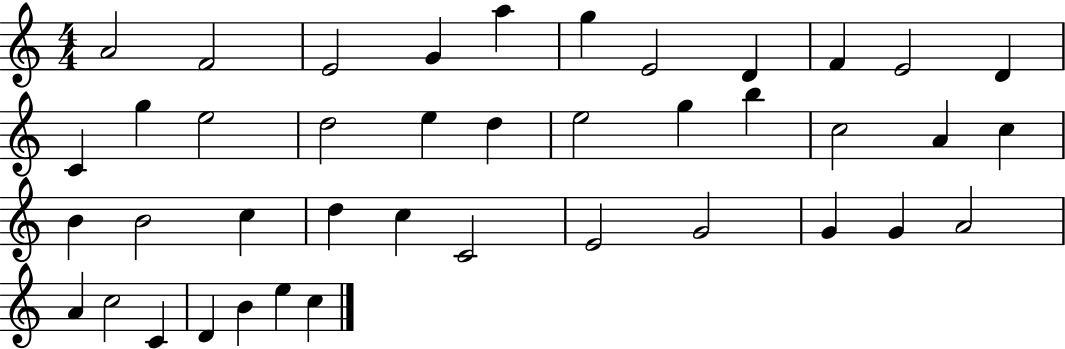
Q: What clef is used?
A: treble